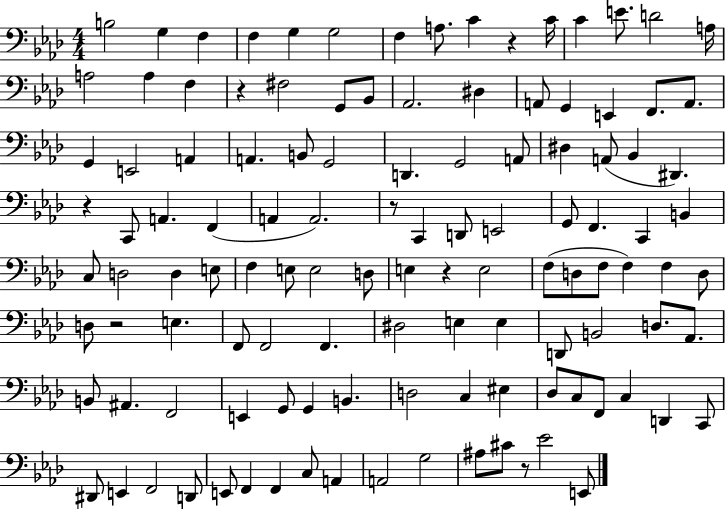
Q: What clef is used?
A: bass